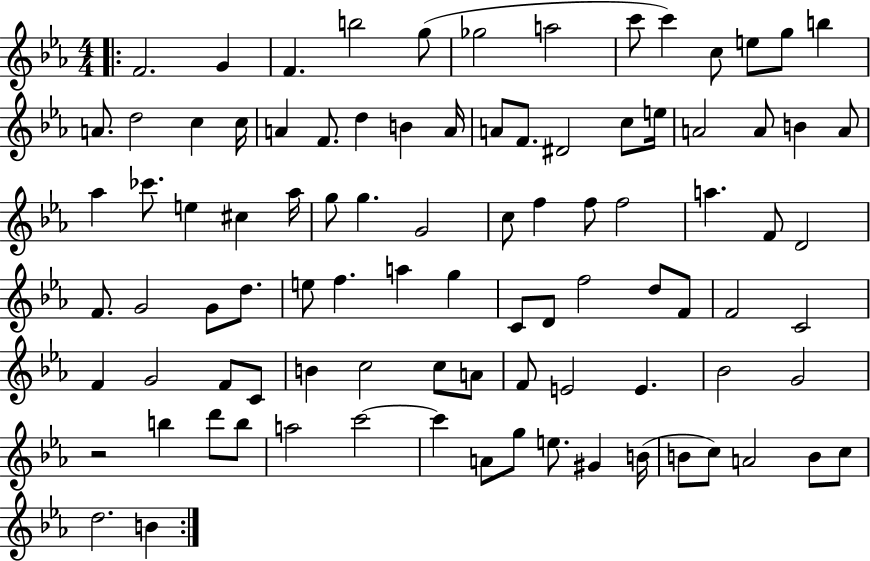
F4/h. G4/q F4/q. B5/h G5/e Gb5/h A5/h C6/e C6/q C5/e E5/e G5/e B5/q A4/e. D5/h C5/q C5/s A4/q F4/e. D5/q B4/q A4/s A4/e F4/e. D#4/h C5/e E5/s A4/h A4/e B4/q A4/e Ab5/q Cb6/e. E5/q C#5/q Ab5/s G5/e G5/q. G4/h C5/e F5/q F5/e F5/h A5/q. F4/e D4/h F4/e. G4/h G4/e D5/e. E5/e F5/q. A5/q G5/q C4/e D4/e F5/h D5/e F4/e F4/h C4/h F4/q G4/h F4/e C4/e B4/q C5/h C5/e A4/e F4/e E4/h E4/q. Bb4/h G4/h R/h B5/q D6/e B5/e A5/h C6/h C6/q A4/e G5/e E5/e. G#4/q B4/s B4/e C5/e A4/h B4/e C5/e D5/h. B4/q